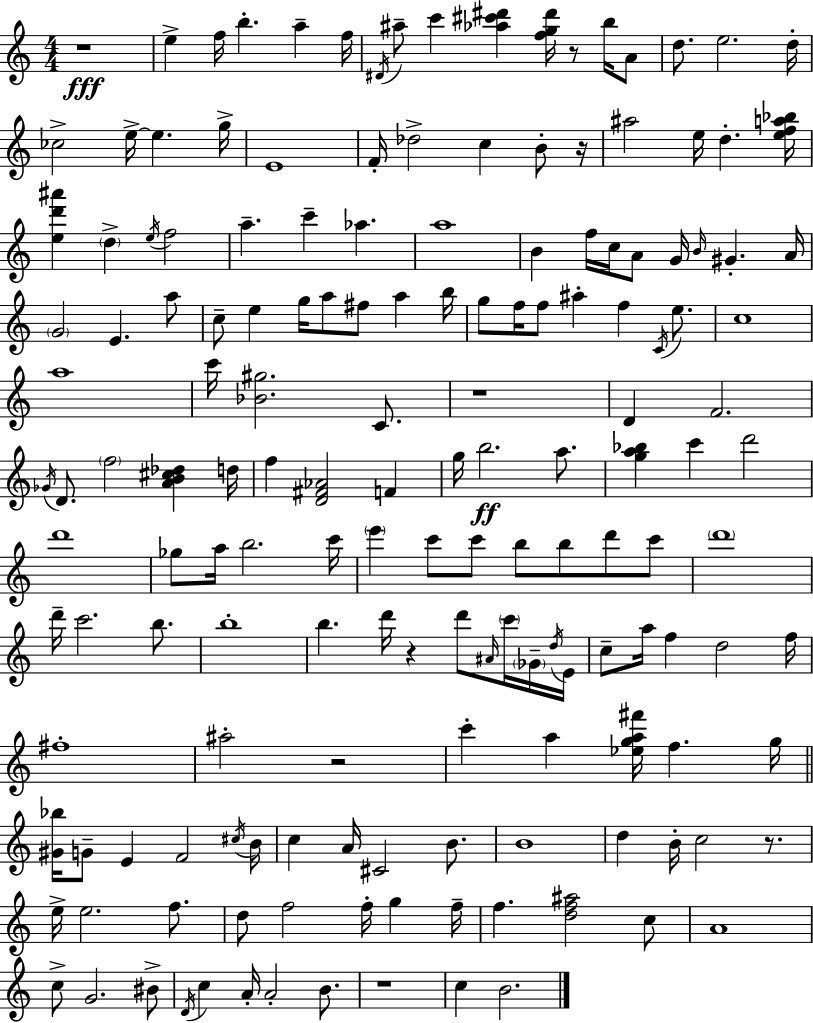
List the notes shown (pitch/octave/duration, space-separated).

R/w E5/q F5/s B5/q. A5/q F5/s {D#4/s} A#5/e C6/q [Ab5,C#6,D#6]/q [F5,G5,D#6]/s R/e B5/s A4/e D5/e. E5/h. D5/s Cb5/h E5/s E5/q. G5/s E4/w F4/s Db5/h C5/q B4/e R/s A#5/h E5/s D5/q. [E5,F5,A5,Bb5]/s [E5,D6,A#6]/q D5/q {E5/s} F5/h A5/q. C6/q Ab5/q. A5/w B4/q F5/s C5/s A4/e G4/s {B4/s} G#4/q. A4/s G4/h E4/q. A5/e C5/e E5/q G5/s A5/e F#5/e A5/q B5/s G5/e F5/s F5/e A#5/q F5/q {C4/s} E5/e. C5/w A5/w C6/s [Bb4,G#5]/h. C4/e. R/w D4/q F4/h. {Gb4/s} D4/e. F5/h [A4,B4,C#5,Db5]/q D5/s F5/q [D4,F#4,Ab4]/h F4/q G5/s B5/h. A5/e. [G5,A5,Bb5]/q C6/q D6/h D6/w Gb5/e A5/s B5/h. C6/s E6/q C6/e C6/e B5/e B5/e D6/e C6/e D6/w D6/s C6/h. B5/e. B5/w B5/q. D6/s R/q D6/e {A#4/s} C6/s Gb4/s {D5/s} E4/s C5/e A5/s F5/q D5/h F5/s F#5/w A#5/h R/h C6/q A5/q [Eb5,G5,A5,F#6]/s F5/q. G5/s [G#4,Bb5]/s G4/e E4/q F4/h {C#5/s} B4/s C5/q A4/s C#4/h B4/e. B4/w D5/q B4/s C5/h R/e. E5/s E5/h. F5/e. D5/e F5/h F5/s G5/q F5/s F5/q. [D5,F5,A#5]/h C5/e A4/w C5/e G4/h. B#4/e {D4/s} C5/q A4/s A4/h B4/e. R/w C5/q B4/h.